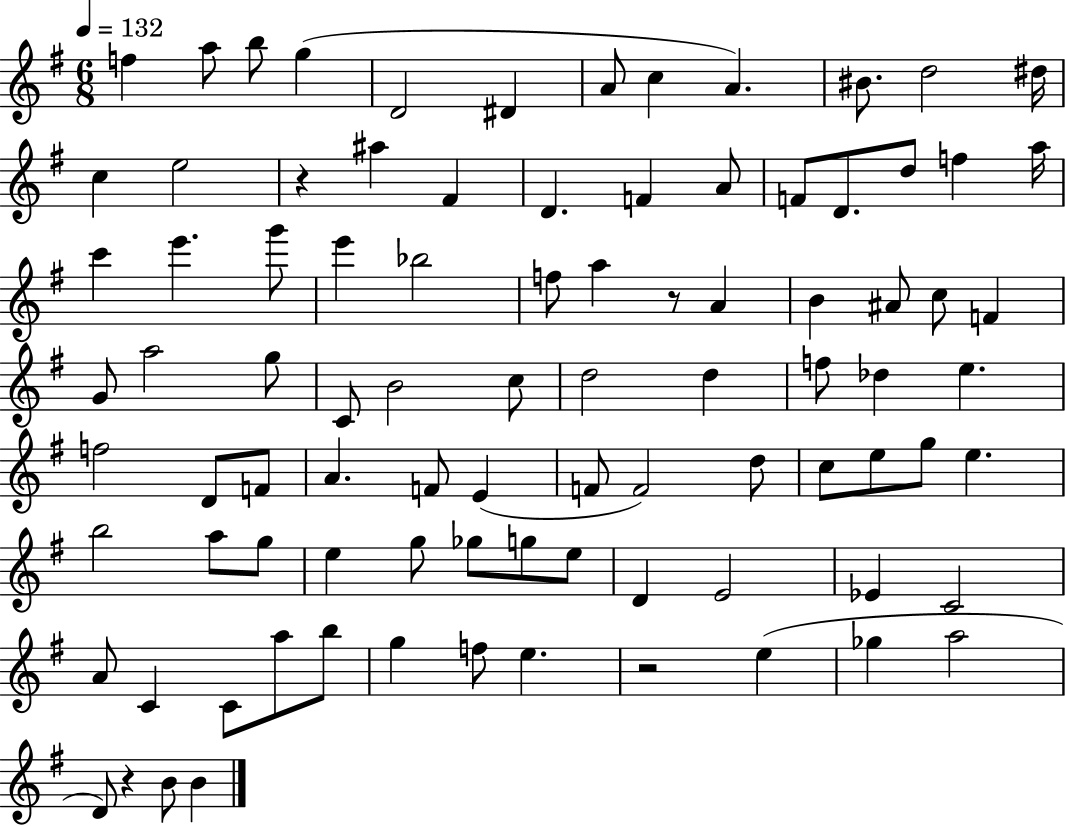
F5/q A5/e B5/e G5/q D4/h D#4/q A4/e C5/q A4/q. B#4/e. D5/h D#5/s C5/q E5/h R/q A#5/q F#4/q D4/q. F4/q A4/e F4/e D4/e. D5/e F5/q A5/s C6/q E6/q. G6/e E6/q Bb5/h F5/e A5/q R/e A4/q B4/q A#4/e C5/e F4/q G4/e A5/h G5/e C4/e B4/h C5/e D5/h D5/q F5/e Db5/q E5/q. F5/h D4/e F4/e A4/q. F4/e E4/q F4/e F4/h D5/e C5/e E5/e G5/e E5/q. B5/h A5/e G5/e E5/q G5/e Gb5/e G5/e E5/e D4/q E4/h Eb4/q C4/h A4/e C4/q C4/e A5/e B5/e G5/q F5/e E5/q. R/h E5/q Gb5/q A5/h D4/e R/q B4/e B4/q